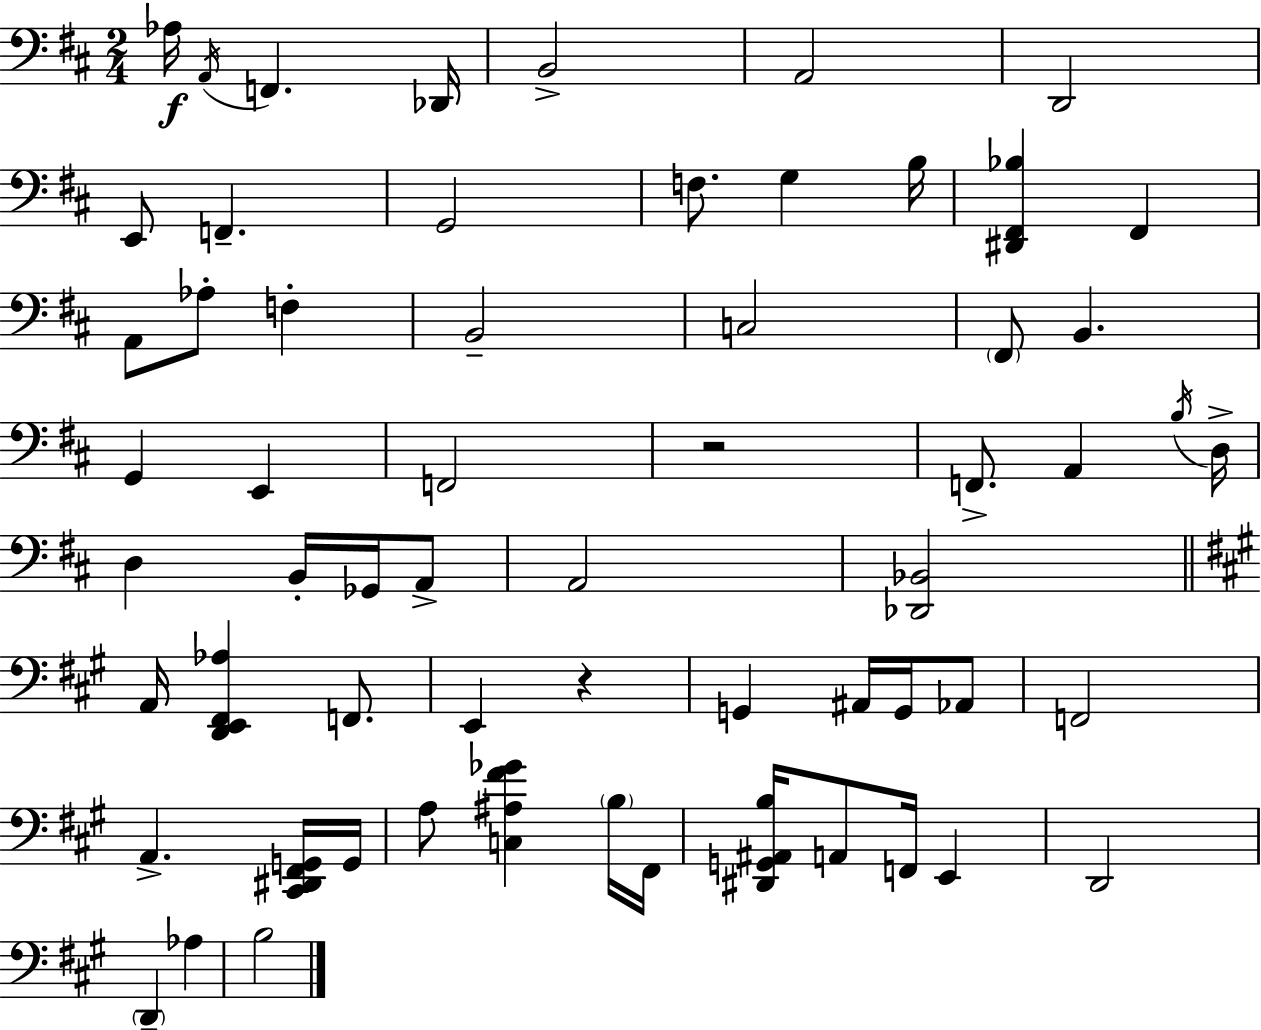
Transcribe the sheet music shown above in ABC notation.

X:1
T:
M:2/4
L:1/8
K:D clef=bass
!f!_A,/2 {/=A,,/2} =F,,3 _D,,/2 | !accent!B,,4 | A,,4 | D,,4 |
E,, !tenuto!=F,,3 | G,,4 | =F,3/2 G,2 B,/2 | [^D,,F,,_B,]2 F,,2 |
A,, ._A, .=F,2 | !tenuto!B,,4 | =C,4 | F,, B,,3 |
G,,2 E,,2 | =F,,4 | z4 | !accent!=F,,3/2 A,,2 {/B,/2} !accent!D,/2 |
D,2 .B,,/2 _G,,/2 !accent!A,, | A,,4 | [_D,,_B,,]4 ||
K:A clef=bass
A,,/2 [D,,E,,F,,_A,]2 =F,,3/2 | E,,2 z2 | =G,,2 ^A,,/2 =G,,/2 _A,, | =F,,4 |
!accent!A,,3 [C,,^D,,F,,=G,,]/2 =G,,/2 | A, [=C,^A,F_G]2 B,/2 F,,/2 | [^D,,=G,,^A,,B,]/2 =A,, =F,,/2 E,,2 | D,,4 |
!tenuto!D,,2 _A,2 | B,4 |]